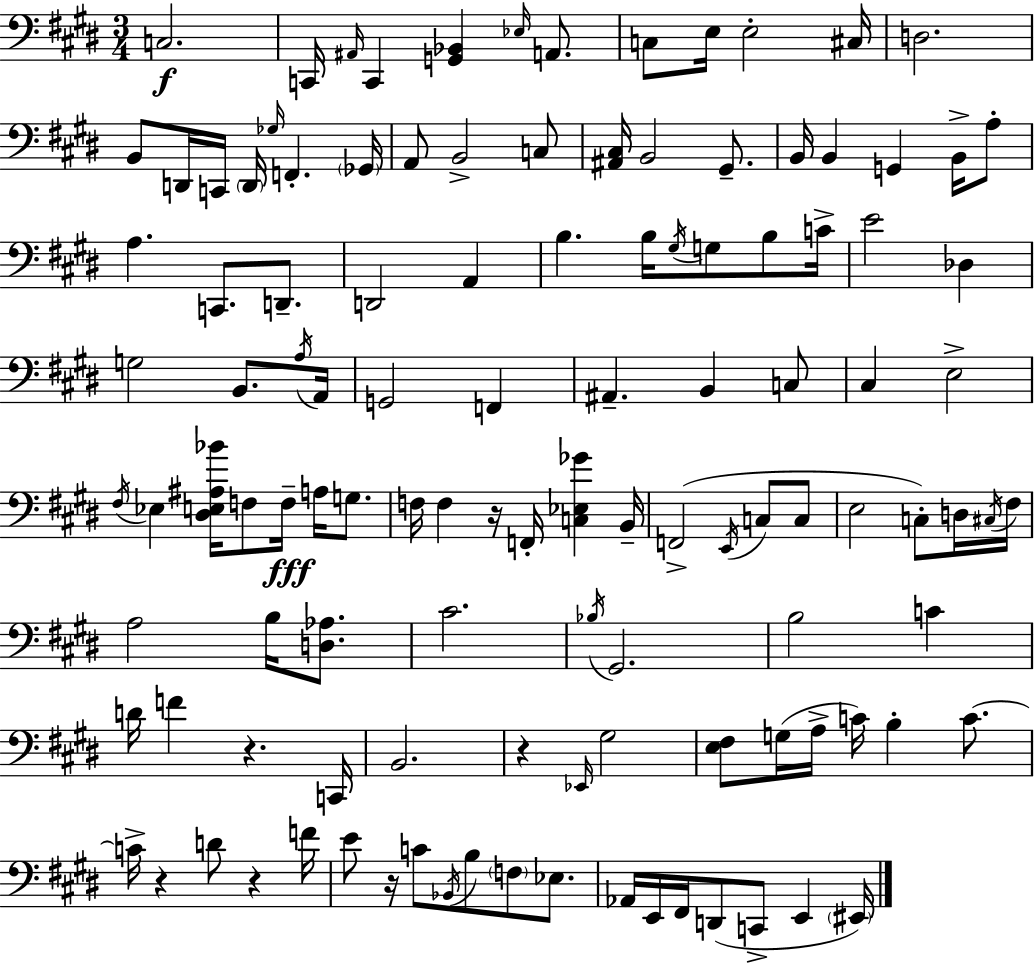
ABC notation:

X:1
T:
M:3/4
L:1/8
K:E clef=bass
!f!=C,6 | =C,,/2 {^A,,/2} =C,,2 [=G,,_B,,]2 {_E,/2} =A,,3/2 | =C, E,/2 .E,4 ^C,/2 | =D,6 |
B,, =D,,/2 =C,,/2 =D,,/2 {_G,/2} .=F,,3 _G,,/2 | A,, !accent!B,,4 =C, | [^A,,C,]/2 B,,4 !tenuto!G,,3/2 | B,,/2 B,,2 =G,,2 !accent!B,,/2 .A, |
A,3 =C,,3/2 !tenuto!=D,,3/2 | =D,,4 A,,2 | B,3 B,/2 {/G,/2} =G, B, !accent!=C/2 | E4 _D,2 |
=G,4 B,,3/2 {/A,/2} A,,/2 | =G,,4 =F,,2 | !tenuto!^A,,3 B,,2 =C, | C,2 !accent!E,4 |
{/F,/2} _E,2 [D,=E,^A,_B]/2 =F, !fff!!tenuto!=F,/2 =A,/2 =G,3/2 | =F,/2 =F,2 z/2 .=F,,/2 [=C,_E,_G]2 !tenuto!B,,/2 | (!accent!=F,,4 {/E,,/2} =C, =C, | E,4 .=C,) =D,/2 {/^C,/2} F,/2 |
A,4 B,/2 [=D,_A,]3/2 | C6 | {/_B,/2} G,,6 | B,4 =C2 |
=D/2 =F2 z3 =C,,/2 | B,,6 | z2 {_E,,/2} G,4 | [E,F,] (=G,/2 !accent!A,/2 =C/2) .B,2 =C3/2- |
!accent!=C/2 z2 =D z2 =F/2 | E z/2 =C {/_B,,/2} =B, =F, _E,3/2 | _A,,/2 E,,/2 F,,/2 (=D,, !accent!=C,, E,,2 ^E,,/2) |]